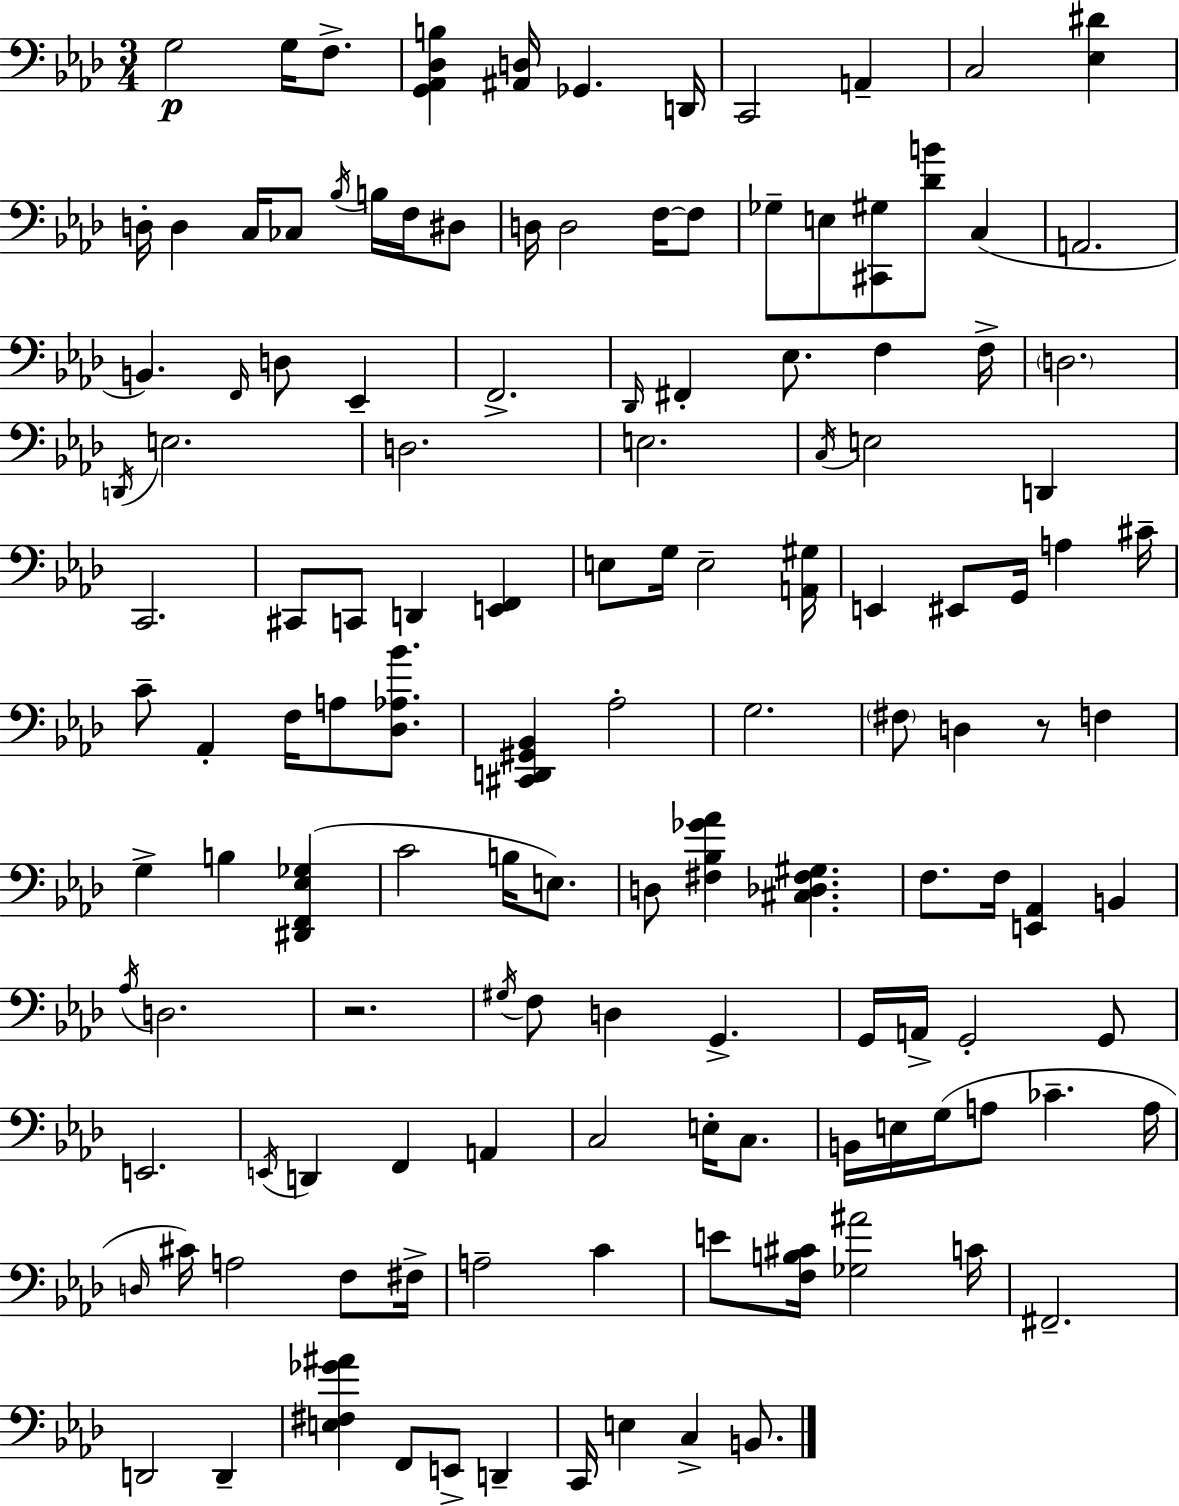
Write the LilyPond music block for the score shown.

{
  \clef bass
  \numericTimeSignature
  \time 3/4
  \key aes \major
  g2\p g16 f8.-> | <g, aes, des b>4 <ais, d>16 ges,4. d,16 | c,2 a,4-- | c2 <ees dis'>4 | \break d16-. d4 c16 ces8 \acciaccatura { bes16 } b16 f16 dis8 | d16 d2 f16~ f8 | ges8-- e8 <cis, gis>8 <des' b'>8 c4( | a,2. | \break b,4.) \grace { f,16 } d8 ees,4-- | f,2.-> | \grace { des,16 } fis,4-. ees8. f4 f16-> | \parenthesize d2. | \break \acciaccatura { d,16 } e2. | d2. | e2. | \acciaccatura { c16 } e2 d,4 | \break c,2. | cis,8 c,8 d,4 <e, f,>4 | e8 g16 e2-- <a, gis>16 | e,4 eis,8 g,16 a4 cis'16-- | \break c'8-- aes,4-. f16 a8 <des aes bes'>8. | <cis, d, gis, bes,>4 aes2-. | g2. | \parenthesize fis8 d4 r8 f4 | \break g4-> b4 <dis, f, ees ges>4( | c'2 b16 e8.) | d8 <fis bes ges' aes'>4 <cis des fis gis>4. | f8. f16 <e, aes,>4 b,4 | \break \acciaccatura { aes16 } d2. | r2. | \acciaccatura { gis16 } f8 d4 g,4.-> | g,16 a,16-> g,2-. g,8 | \break e,2. | \acciaccatura { e,16 } d,4 f,4 a,4 | c2 e16-. c8. | b,16 e16 g16( a8 ces'4.-- a16 | \break \grace { d16 } cis'16) a2 f8 fis16-> | a2-- c'4 | e'8 <f b cis'>16 <ges ais'>2 c'16 | fis,2.-- | \break d,2 d,4-- | <e fis ges' ais'>4 f,8 e,8-> d,4-- | c,16 e4 c4-> b,8. | \bar "|."
}